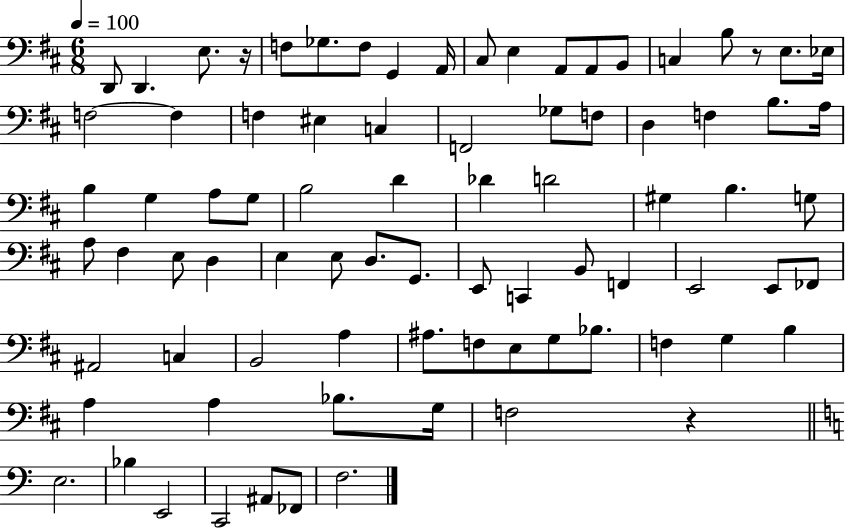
X:1
T:
M:6/8
L:1/8
Q:1/4=100
K:D clef=bass
D,, D,,3 E,3/2 z/2 | =F, _G,3/2 =F, =G,,2 A,,/2 | C, E,2 A,, A,, B,, | =C,2 B, z E,3/2 _E,/2 |
=F,4- =F,2 | =F,2 ^E,2 =C,2 | =F,,4 _G, =F, | D,2 =F,2 B,3/2 A,/2 |
B,2 G,2 A, G, | B,4 D2 | _D2 =D4 | ^G,2 B,3 =G, |
A, F,2 E, D,2 | E,2 E, D,3/2 G,,3/2 | E,, =C,,2 B,, =F,,2 | E,,4 E,, _F,, |
^A,,4 =C,2 | B,,4 A,2 | ^A,3/2 =F, E, G, _B,3/2 | =F,2 G,2 B,2 |
A,2 A,2 _B,3/2 G,/2 | =F,4 z2 ||
K:C clef=bass
E,6 | _B,2 E,,4 | C,,4 ^A,, _F,, | F,6 |]